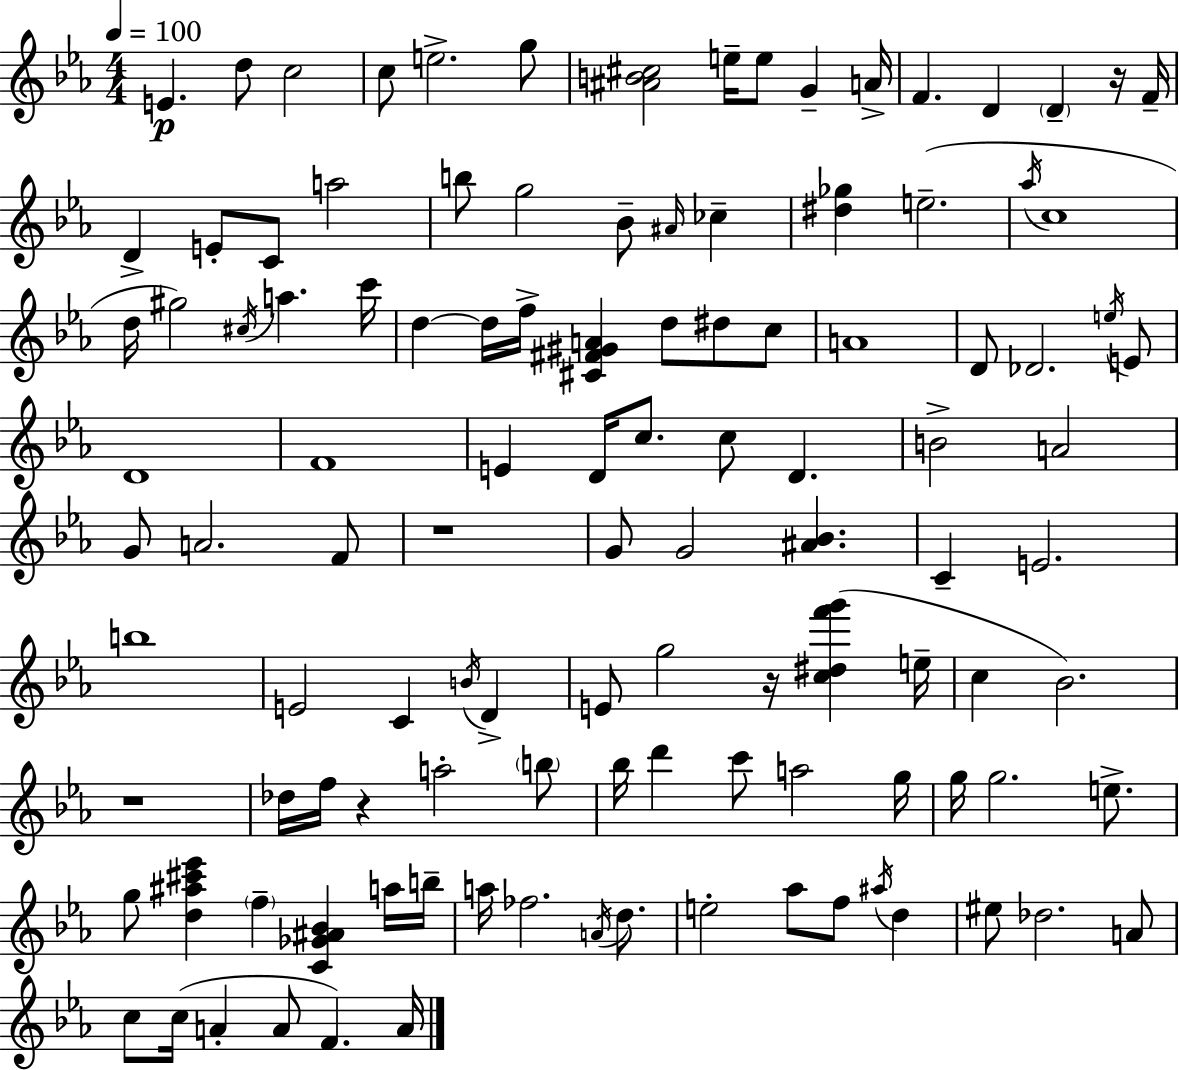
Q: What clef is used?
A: treble